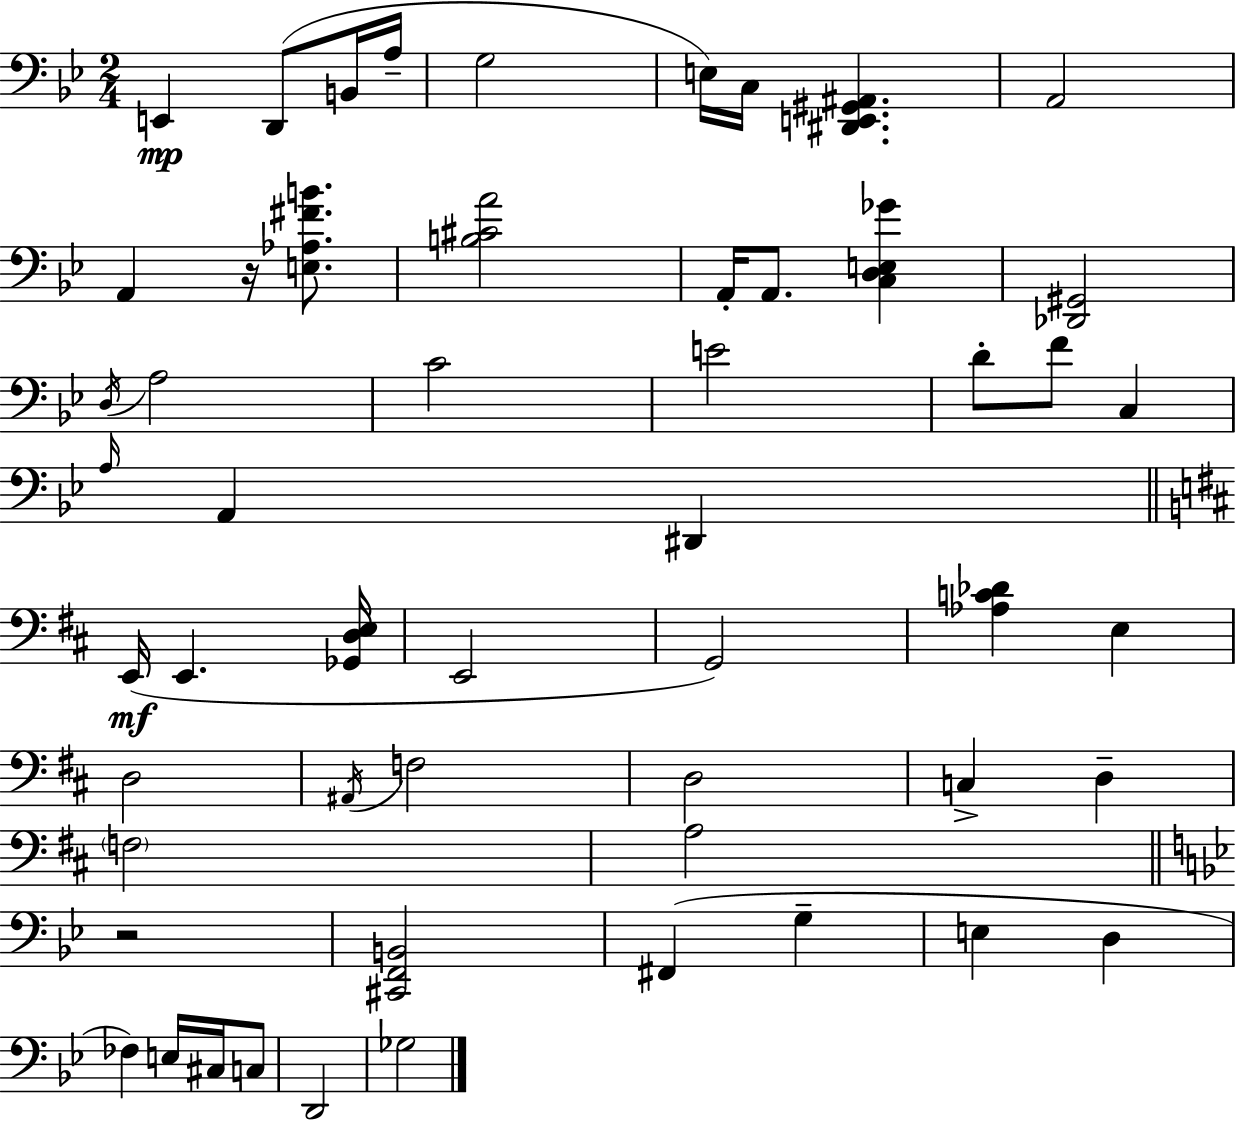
E2/q D2/e B2/s A3/s G3/h E3/s C3/s [D#2,E2,G#2,A#2]/q. A2/h A2/q R/s [E3,Ab3,F#4,B4]/e. [B3,C#4,A4]/h A2/s A2/e. [C3,D3,E3,Gb4]/q [Db2,G#2]/h {D3/s} A3/h C4/h E4/h D4/e F4/e C3/q {A3/s} A2/q D#2/q E2/s E2/q. [Gb2,D3,E3]/s E2/h G2/h [Ab3,C4,Db4]/q E3/q D3/h {A#2/s} F3/h D3/h C3/q D3/q F3/h A3/h R/h [C#2,F2,B2]/h F#2/q G3/q E3/q D3/q Fb3/q E3/s C#3/s C3/e D2/h Gb3/h